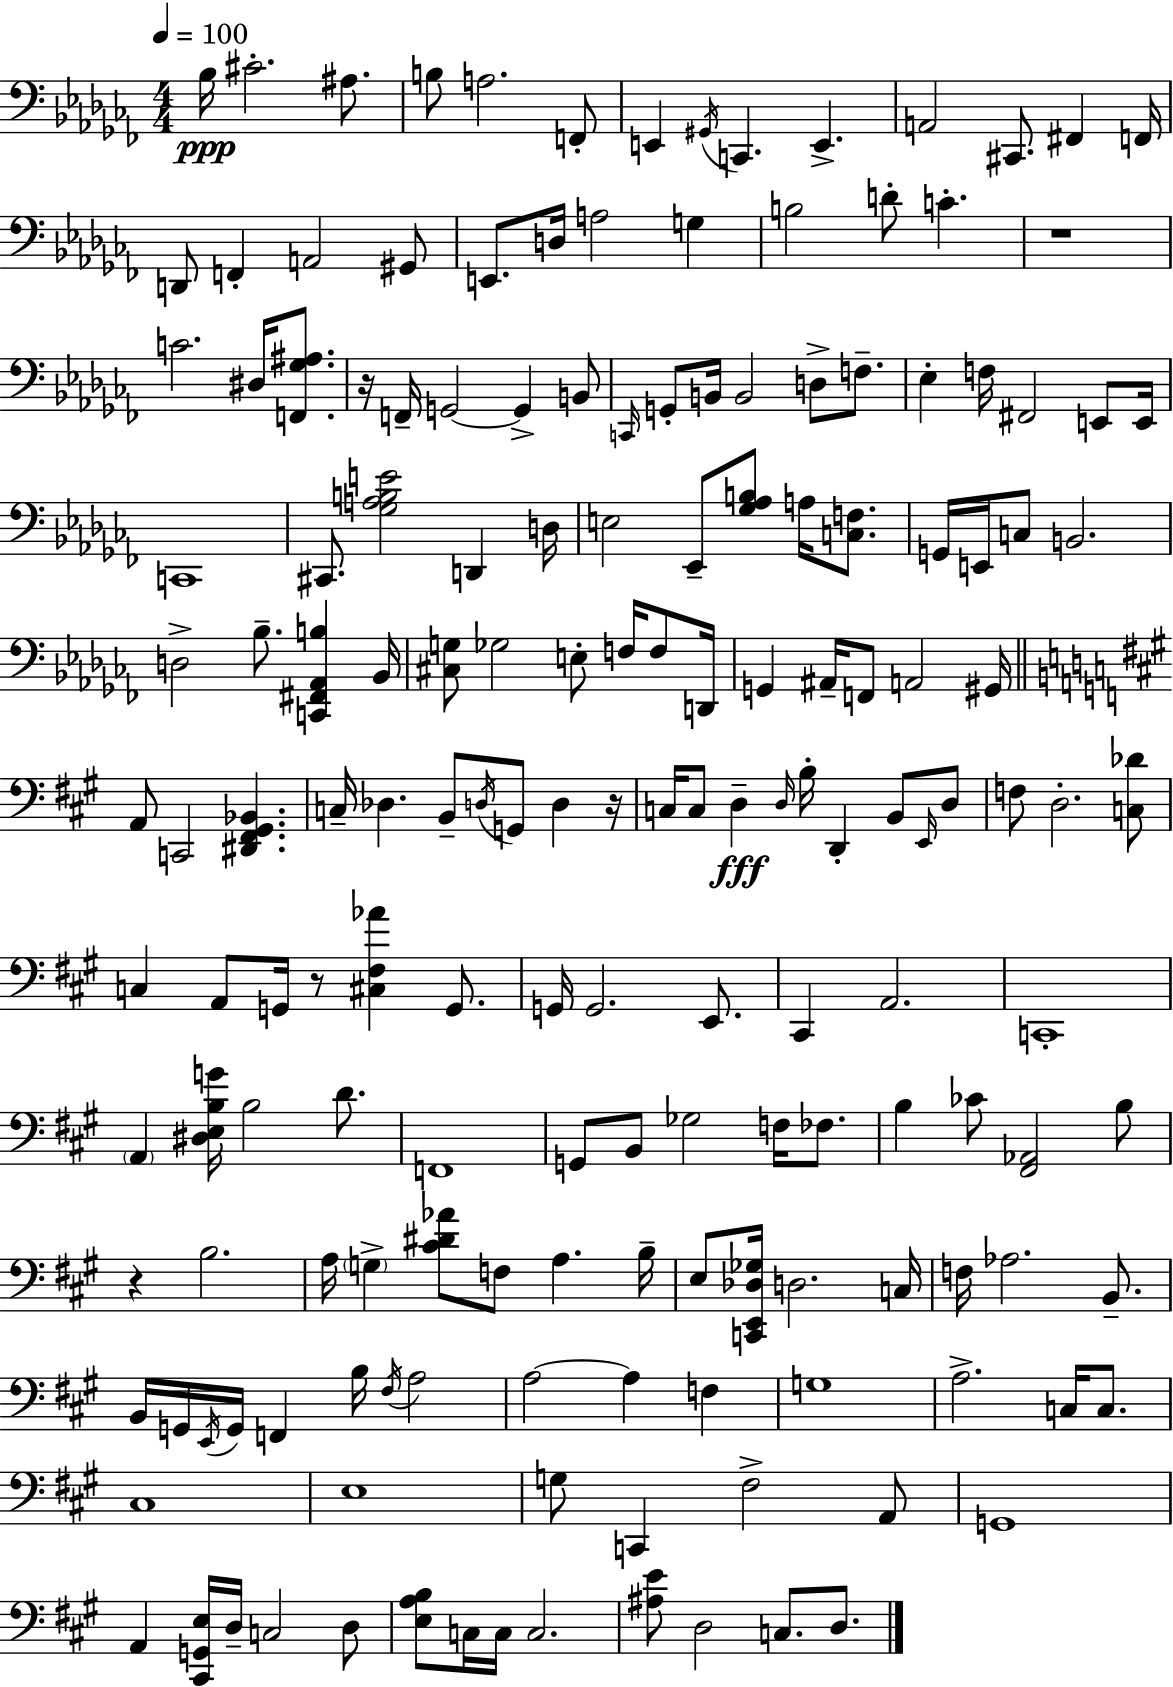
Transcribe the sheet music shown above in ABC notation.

X:1
T:
M:4/4
L:1/8
Q:1/4=100
K:Abm clef=bass
!ppp!B,/2 .^C6 ^A,3/2 | =B, =A,6 .=F,, | =E,,2 {/^G,,/2} =C,,3 !accent!=E,,3 | =A,,4 ^C,,3/2 ^F,,2 =F,,/2 |
=D,, .=F,,2 =A,,4 ^G,, | =E,,3/2 =D,/2 =A,4 =G,2 | =B,4 .=D .=C3 | z8 |
=C6 ^D,/2 [=F,,G,^A,]3/2 | z/2 !tenuto!=F,,/2 =G,,4- !accent!=G,,2 =B,, | {=C,,/2} .=G,, =B,,/2 =B,,4 !accent!=D, !tenuto!=F,3/2 | .E,2 =F,/2 ^F,,4 =E,, =E,,/2 |
=C,,8 | ^C,,3/2 [G,=A,=B,=E]4 =D,,2 =D,/2 | =E,4 !tenuto!_E,, [G,A,=B,] =A,/2 [=C,=F,]3/2 | =G,,/2 =E,,/2 =C, =B,,6 |
!accent!=D,4 !tenuto!B,3/2 [=C,,^F,,A,,=B,]2 _B,,/2 | [^C,=G,] _G,4 .=E, =F,/2 =F, =D,,/2 | =G,,2 !tenuto!^A,,/2 =F,, =A,,4 ^G,,/2 ||
K:A clef=bass
A,, =C,,4 [^D,,F,,G,,_B,,]3 | !tenuto!=C,/2 _D,3 !tenuto!B,, {/=D,/2} =G,, =D,2 z/2 | =C,/2 =C, !fff!!tenuto!D,2 {D,/2} .B,/2 .D,,2 B,, {E,,/2} D, | =F, .D,6 [=C,_D] |
=C,2 A,, =G,,/2 z [^C,F,_A]2 =G,,3/2 | =G,,/2 =G,,6 E,,3/2 | C,,2 A,,6 | .=C,,8 |
A,,2 [^D,E,B,=G]/2 B,4 =D3/2 | =F,,8 | =G,, B,, _G,4 =F,/2 _F,3/2 | B,2 _C [F,,_A,,]4 B, |
z2 B,6 | A,/2 !accent!=G,2 [C^D_A] =F, =A,3 !tenuto!B,/2 | E, [=C,,E,,_D,_G,]/2 =D,6 =C,/2 | =F,/2 _A,6 !tenuto!B,,3/2 |
B,,/2 =G,,/2 {/E,,/2} =G,,/2 =F,,2 B,/2 {/^F,/2} A,4 | A,4- A,2 =F,2 | =G,8 | !accent!A,6 =C,/2 =C,3/2 |
C,8 | E,8 | =G, =C,,2 !accent!F,4 A,, | =G,,8 |
A,,2 [C,,=G,,E,]/2 !tenuto!D,/2 =C,4 D, | [E,A,B,] =C,/2 =C,/2 =C,6 | [^A,E] D,4 =C,3/2 D,3/2 |]